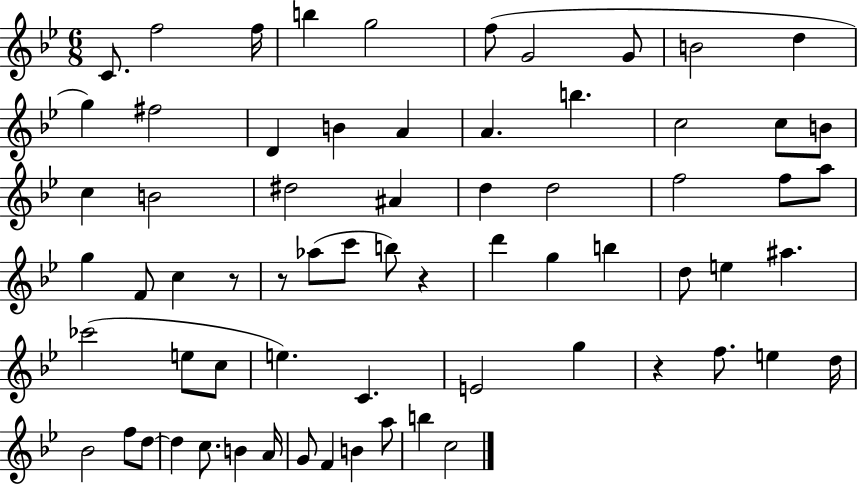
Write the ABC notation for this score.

X:1
T:
M:6/8
L:1/8
K:Bb
C3/2 f4 f/2 | =b2 g4 | (f G4 G | =B4 d2 |
g2) ^f4 | D2 =B2 A2 | A3 =b3 | c4 c =B |
c2 =B4 | ^d4 ^A2 | d2 d4 | f4 f a |
g2 F c2 z | z (_a c' =b) z2 | d'2 g2 =b2 | d =e2 ^a3 |
(_c'4 =e =c | =e3) C3 | =E4 g2 | z2 f3/2 =e2 d/2 |
B4 f d- | d2 c3/2 =B2 A/2 | G F2 =B2 a | =b2 c4 |]